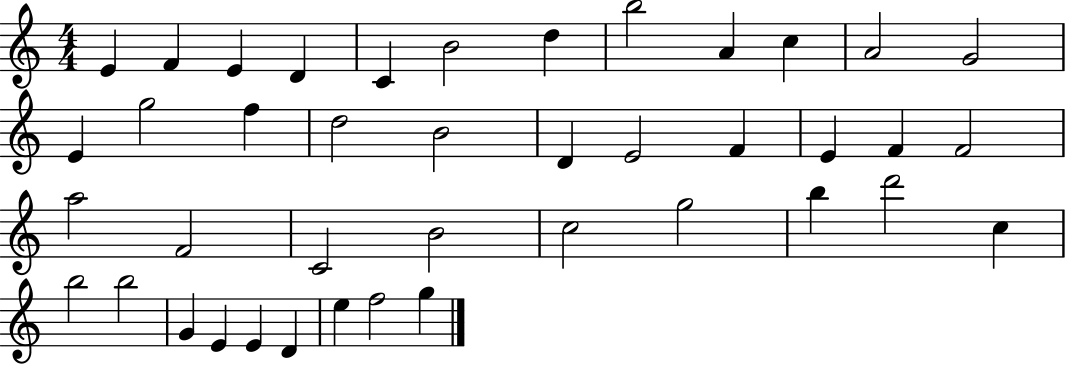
X:1
T:
M:4/4
L:1/8
K:C
E2 F2 E2 D2 | C2 B4 d2 | b4 A2 c2 | A4 G4 |
E2 g4 f2 | d4 B4 | D2 E4 F2 | E2 F2 F4 |
a4 F4 | C4 B4 | c4 g4 | b2 d'4 c2 |
b4 b4 | G2 E2 E2 D2 | e2 f4 g2 |]